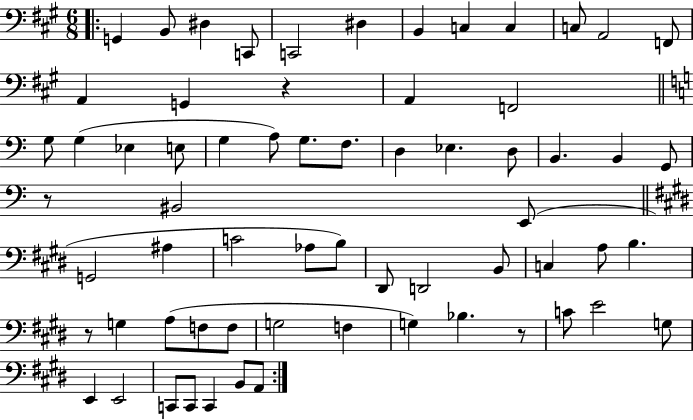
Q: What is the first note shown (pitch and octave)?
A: G2